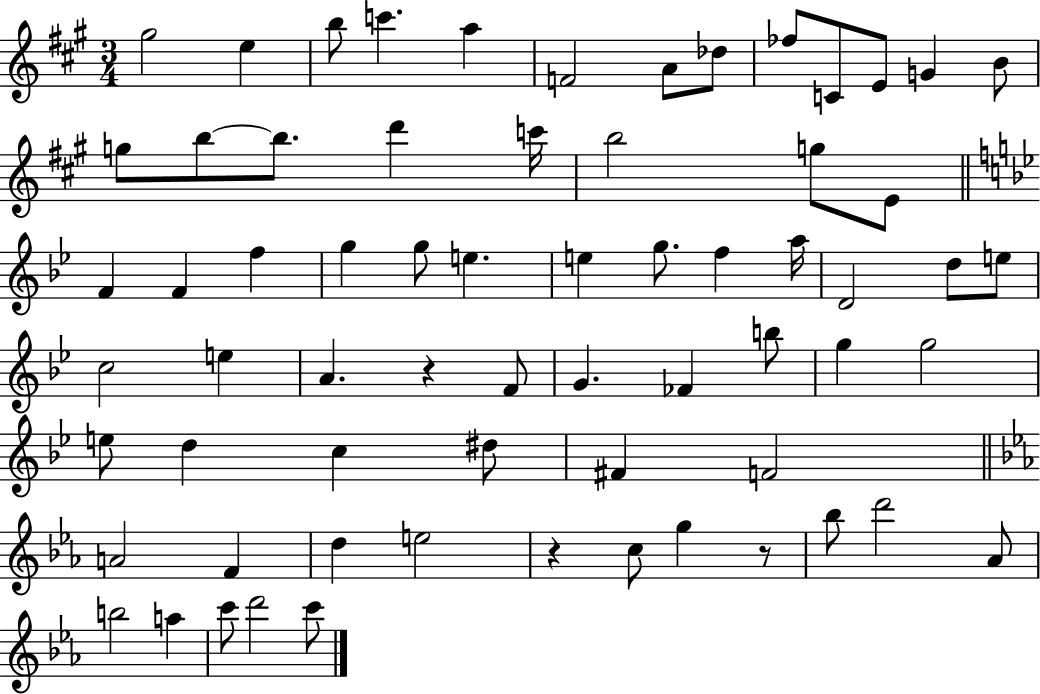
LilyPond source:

{
  \clef treble
  \numericTimeSignature
  \time 3/4
  \key a \major
  gis''2 e''4 | b''8 c'''4. a''4 | f'2 a'8 des''8 | fes''8 c'8 e'8 g'4 b'8 | \break g''8 b''8~ b''8. d'''4 c'''16 | b''2 g''8 e'8 | \bar "||" \break \key bes \major f'4 f'4 f''4 | g''4 g''8 e''4. | e''4 g''8. f''4 a''16 | d'2 d''8 e''8 | \break c''2 e''4 | a'4. r4 f'8 | g'4. fes'4 b''8 | g''4 g''2 | \break e''8 d''4 c''4 dis''8 | fis'4 f'2 | \bar "||" \break \key ees \major a'2 f'4 | d''4 e''2 | r4 c''8 g''4 r8 | bes''8 d'''2 aes'8 | \break b''2 a''4 | c'''8 d'''2 c'''8 | \bar "|."
}